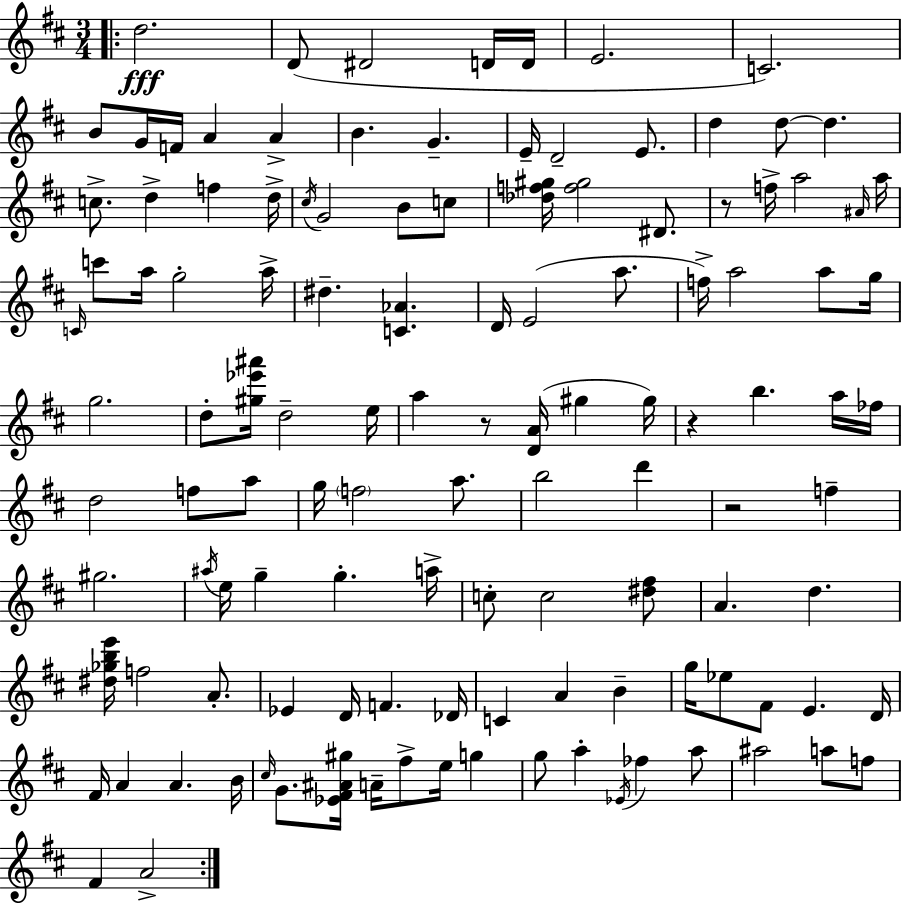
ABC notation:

X:1
T:
M:3/4
L:1/8
K:D
|: !fff!d6 | (D ^D4 =D/2 =D/2 | E6 | =C6) |
B G/2 =F/2 A2 !accent!A2 | B3 !tenuto!G3 | !tenuto!E/2 !tenuto!D4 E3/2 | d2 d- d3 |
!accent!=c3/2 !accent!d2 =f2 !accent!d/2 | {/c/2} G4 B =c | [_d=f^g]/2 [=f^g]4 ^D3/2 | z !accent!=f/2 a4 {^A/2} =a/2 |
{=C/2} =c' a/2 .g4 !accent!a/2 | !tenuto!^d3 [=C_A]3 | D/2 (E4 a3/2 | !accent!=f/2) a4 a g/2 |
g6 | .d [^g_e'^a']/2 !tenuto!d4 =e/2 | a2 z ([DA]/2 ^g2 ^g/2) | z2 b3 a/2 _f/2 |
d4 =f a | g/2 =f4 a3/2 | b4 d'2 | z4 !tenuto!=f2 |
^g6 | {/^a/2} e/2 !tenuto!g2 .g3 !accent!=a/2 | .=c =c4 [^df] | A3 d3 |
[^d_gbe']/2 =f4 .A3/2 | _E2 D/2 =F3 _D/2 | =C2 A2 !tenuto!B2 | g/2 _e F =E3 D/2 |
F/2 A2 A3 B/2 | {c/2} G3/2 [_EF^A^g]/2 !tenuto!=A/2 !accent!f =e/2 =g2 | g .a2 {/_E/2} _f2 a | ^a4 =a =f |
F2 !accent!A4 :|